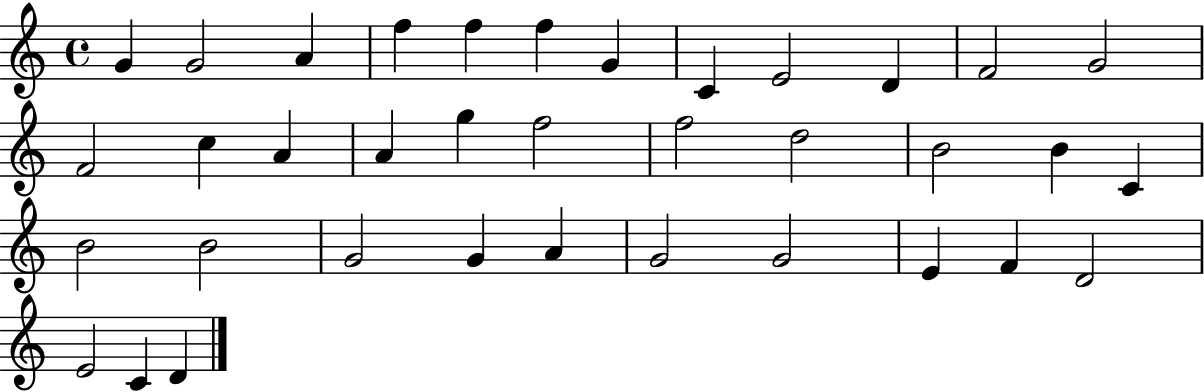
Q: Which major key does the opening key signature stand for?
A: C major